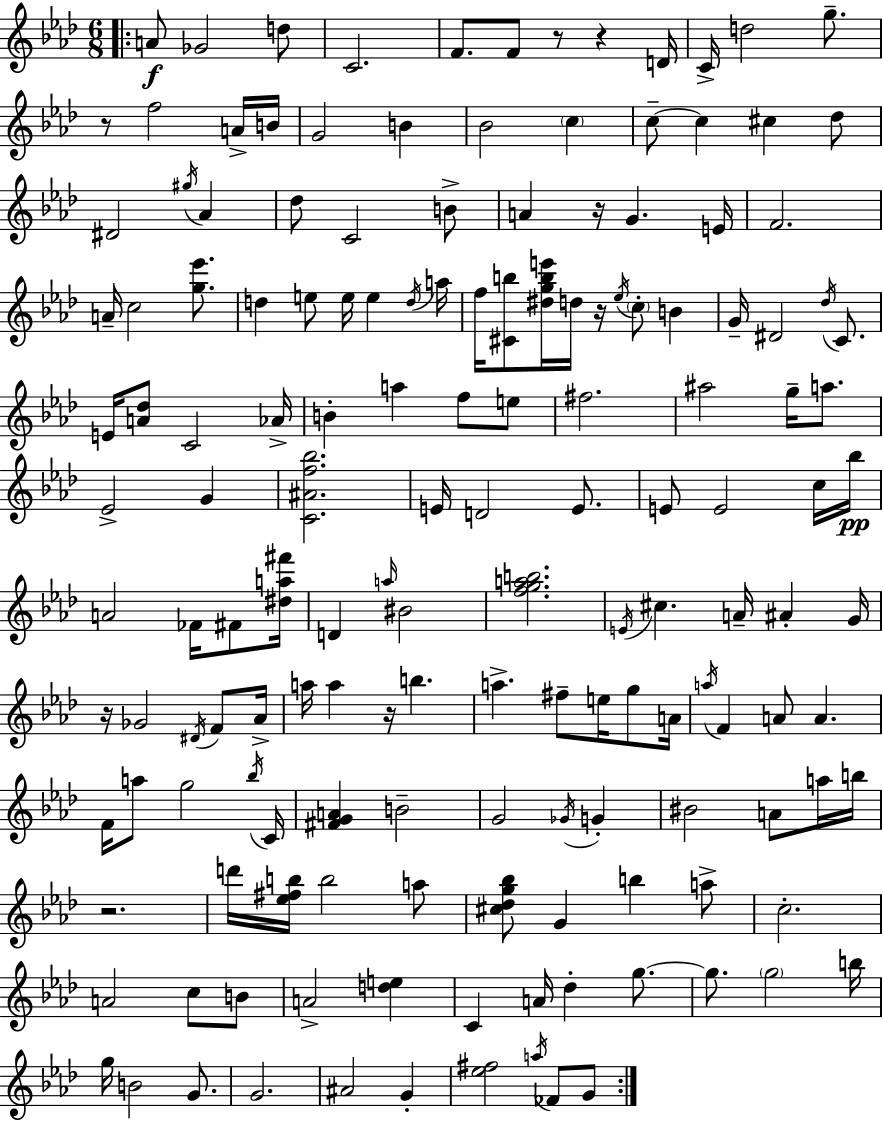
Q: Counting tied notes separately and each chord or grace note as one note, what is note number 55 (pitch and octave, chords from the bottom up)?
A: Ab4